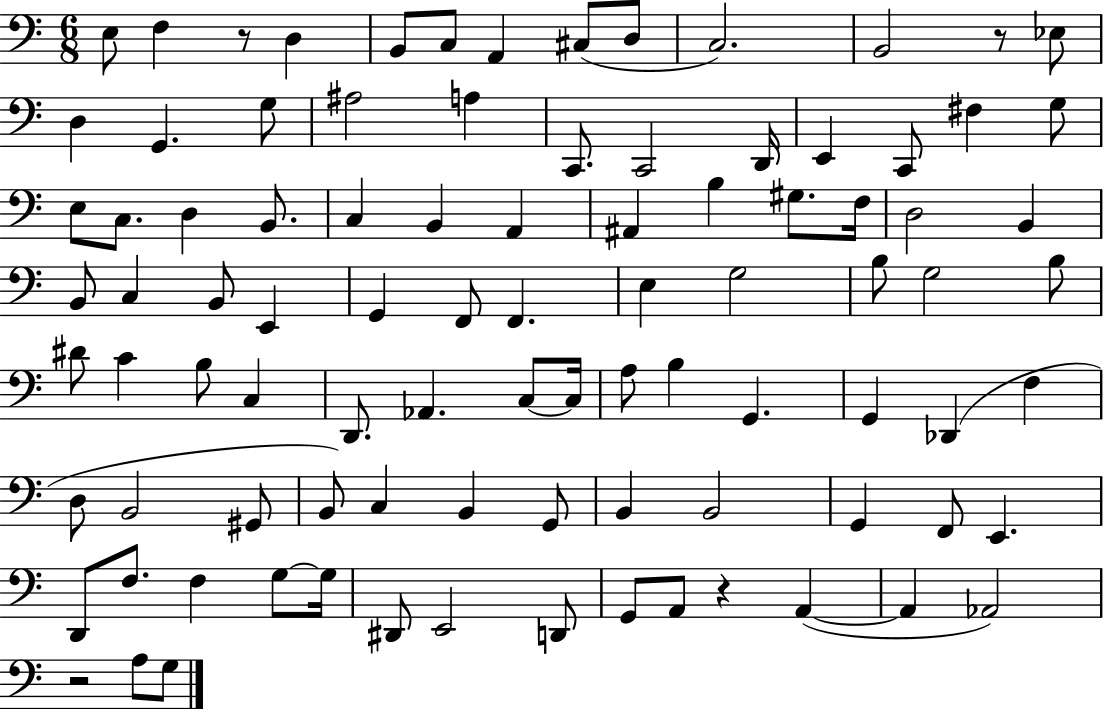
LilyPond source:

{
  \clef bass
  \numericTimeSignature
  \time 6/8
  \key c \major
  e8 f4 r8 d4 | b,8 c8 a,4 cis8( d8 | c2.) | b,2 r8 ees8 | \break d4 g,4. g8 | ais2 a4 | c,8. c,2 d,16 | e,4 c,8 fis4 g8 | \break e8 c8. d4 b,8. | c4 b,4 a,4 | ais,4 b4 gis8. f16 | d2 b,4 | \break b,8 c4 b,8 e,4 | g,4 f,8 f,4. | e4 g2 | b8 g2 b8 | \break dis'8 c'4 b8 c4 | d,8. aes,4. c8~ c16 | a8 b4 g,4. | g,4 des,4( f4 | \break d8 b,2 gis,8 | b,8) c4 b,4 g,8 | b,4 b,2 | g,4 f,8 e,4. | \break d,8 f8. f4 g8~ g16 | dis,8 e,2 d,8 | g,8 a,8 r4 a,4~( | a,4 aes,2) | \break r2 a8 g8 | \bar "|."
}